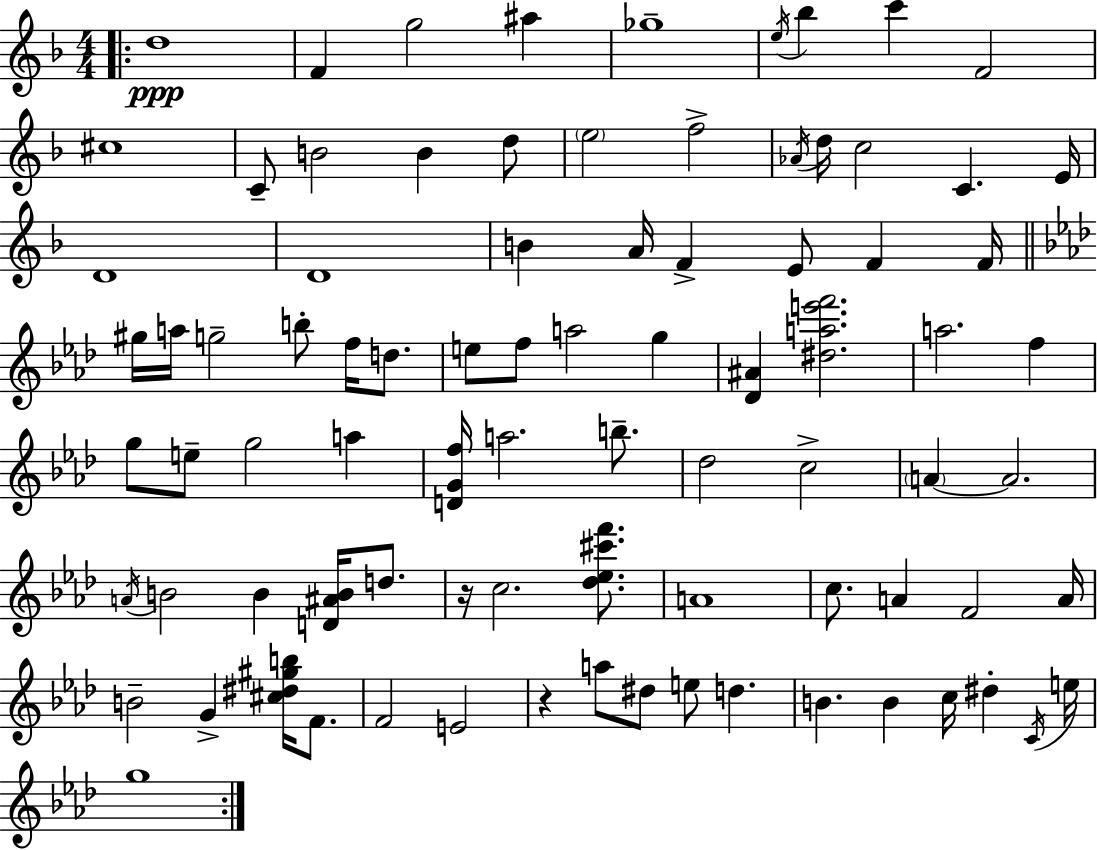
X:1
T:
M:4/4
L:1/8
K:Dm
|: !ppp!d8 | F2 g4 ^a2 | !tenuto!_g8 | {/e/2} b2 c'2 F4 |
^c8 | !tenuto!C =B4 =B2 d | e4 !accent!f4 | {/_A/2} d/2 c4 C3 E/2 |
D8 | D8 | =B2 A/2 !accent!F2 E F2 F/2 ||
K:Ab
^g/2 =a/2 !tenuto!=g4 .=b f/2 =d3/2 | =e f =a4 g2 | [D^A]2 [^d=a=e'f']6 | =a6 f2 |
g !tenuto!=e g4 =a2 | [=DGf]/2 =a6 !tenuto!=b3/2 | d4 !accent!c4 | =A2- =A6 |
{/=A/2} =B4 =B2 [=D^A=B]/2 =d3/2 | z/2 c6 [de^c'f']3/2 | =A8 | c3/2 =A2 F4 =A/2 |
!tenuto!=B4 !accent!G2 [^c^d^g=b]/2 F3/2 | F4 =E4 | z2 =a ^d =e =d3 | =B3 =B2 c/2 .^d2 {/C/2} =e/2 |
g8 :|